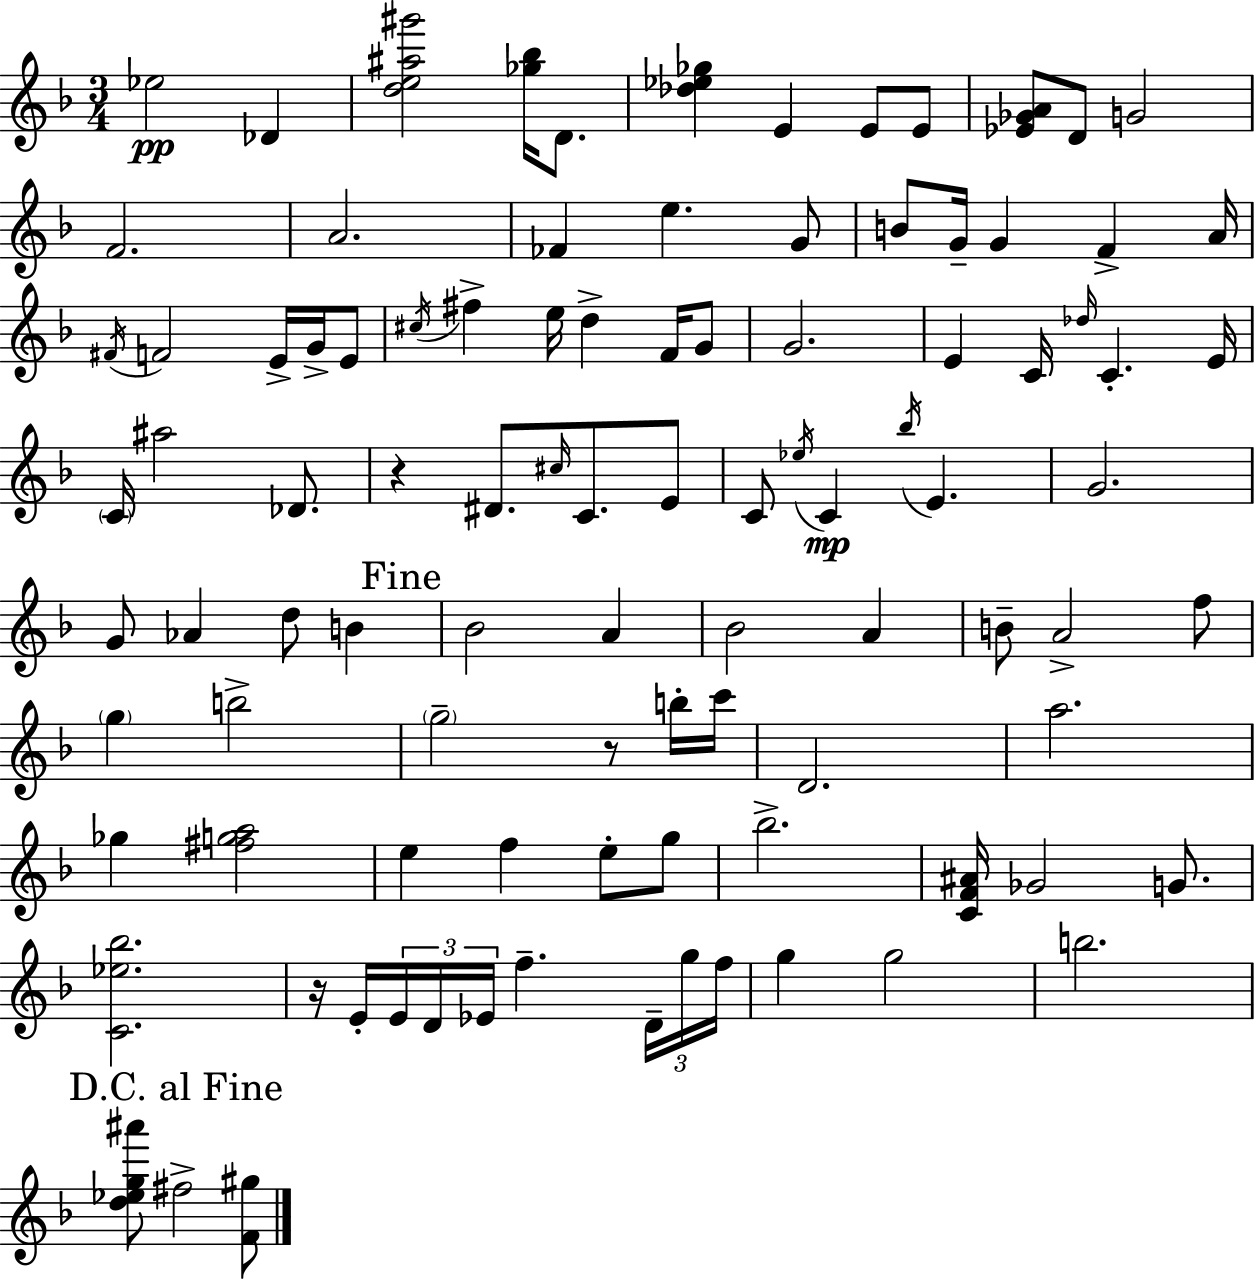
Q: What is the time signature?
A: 3/4